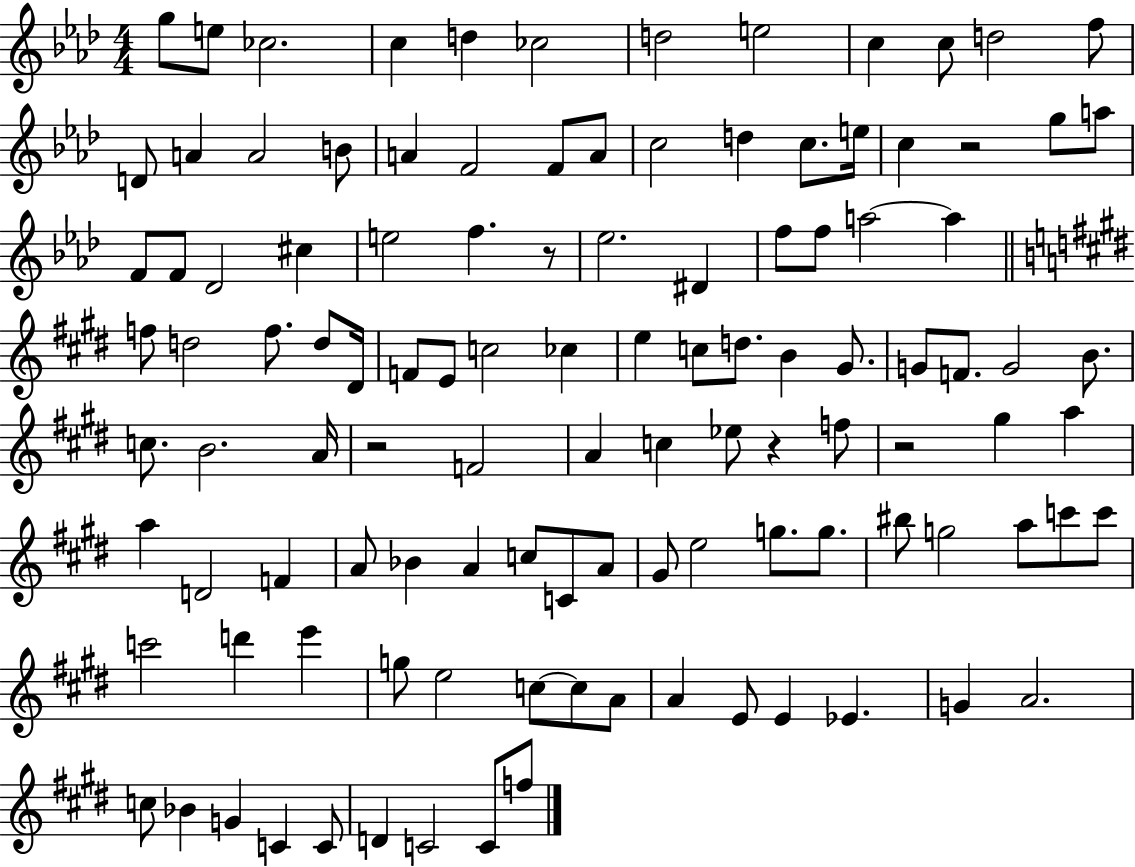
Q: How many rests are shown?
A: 5